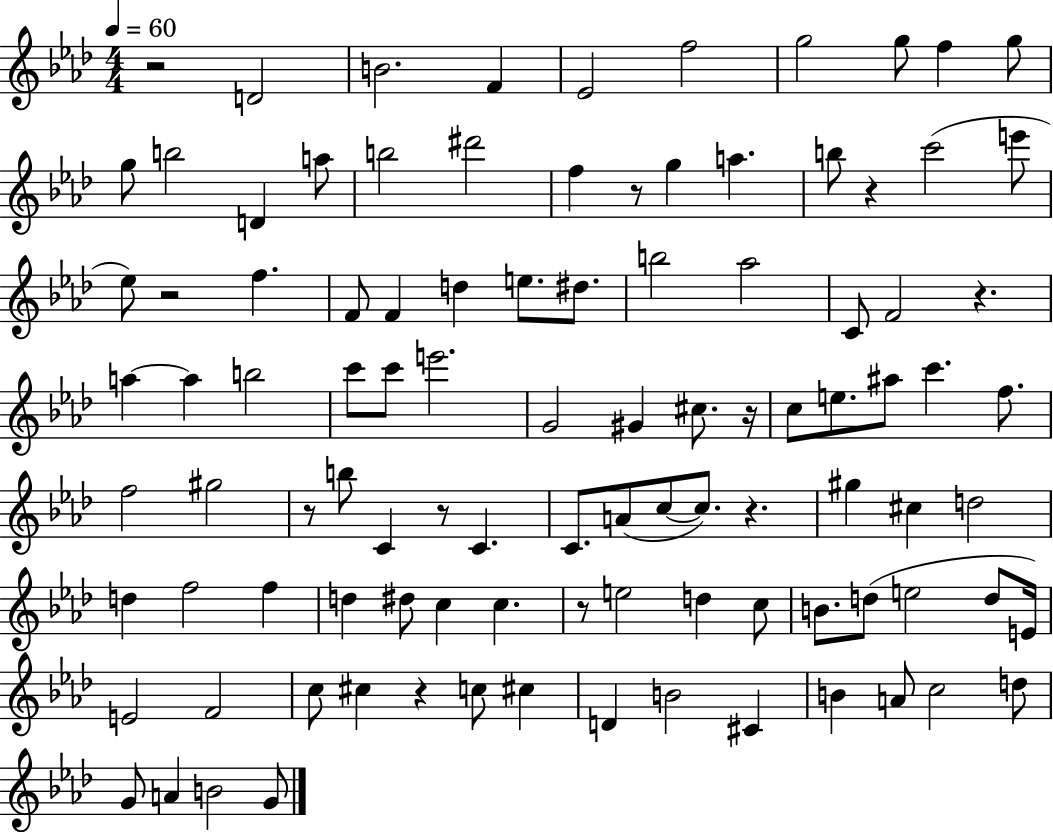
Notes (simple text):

R/h D4/h B4/h. F4/q Eb4/h F5/h G5/h G5/e F5/q G5/e G5/e B5/h D4/q A5/e B5/h D#6/h F5/q R/e G5/q A5/q. B5/e R/q C6/h E6/e Eb5/e R/h F5/q. F4/e F4/q D5/q E5/e. D#5/e. B5/h Ab5/h C4/e F4/h R/q. A5/q A5/q B5/h C6/e C6/e E6/h. G4/h G#4/q C#5/e. R/s C5/e E5/e. A#5/e C6/q. F5/e. F5/h G#5/h R/e B5/e C4/q R/e C4/q. C4/e. A4/e C5/e C5/e. R/q. G#5/q C#5/q D5/h D5/q F5/h F5/q D5/q D#5/e C5/q C5/q. R/e E5/h D5/q C5/e B4/e. D5/e E5/h D5/e E4/s E4/h F4/h C5/e C#5/q R/q C5/e C#5/q D4/q B4/h C#4/q B4/q A4/e C5/h D5/e G4/e A4/q B4/h G4/e